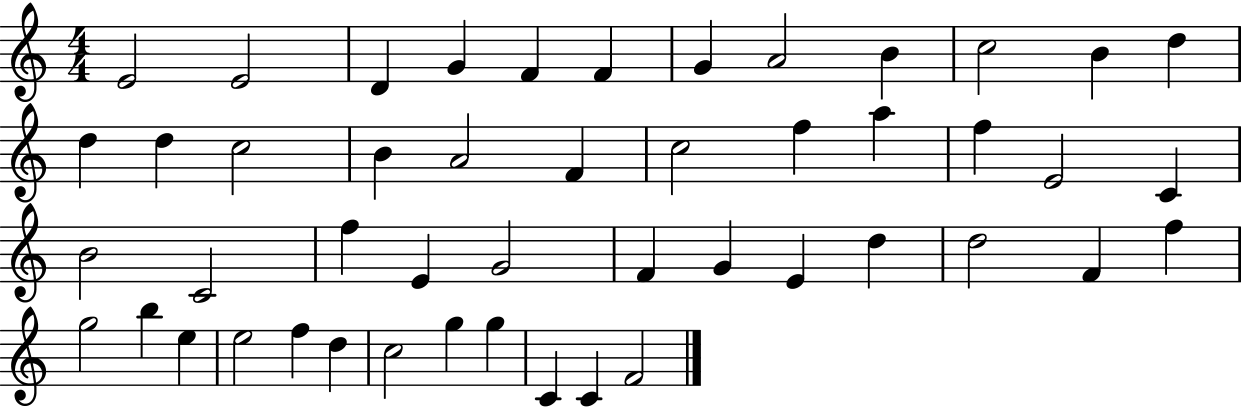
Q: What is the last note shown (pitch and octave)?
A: F4